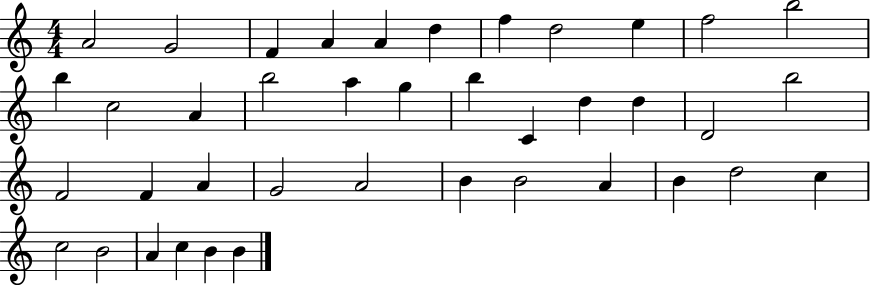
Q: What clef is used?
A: treble